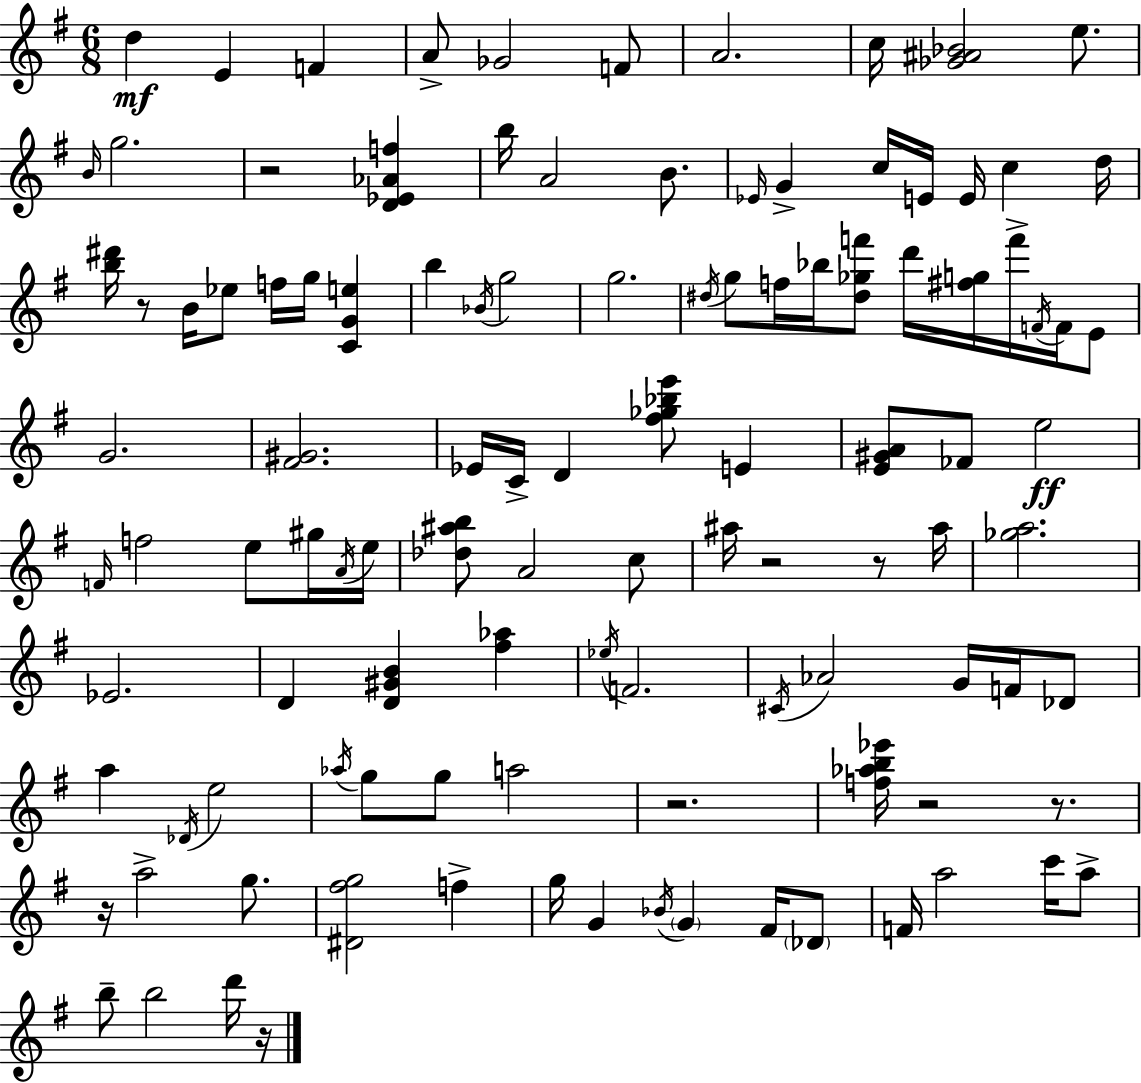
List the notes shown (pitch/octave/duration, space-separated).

D5/q E4/q F4/q A4/e Gb4/h F4/e A4/h. C5/s [Gb4,A#4,Bb4]/h E5/e. {B4/s} G5/h. R/h [D4,Eb4,Ab4,F5]/q B5/s A4/h B4/e. {Eb4/s} G4/q C5/s E4/s E4/s C5/q D5/s [B5,D#6]/s R/e B4/s Eb5/e F5/s G5/s [C4,G4,E5]/q B5/q {Bb4/s} G5/h G5/h. {D#5/s} G5/e F5/s Bb5/s [D#5,Gb5,F6]/e D6/s [F#5,G5]/s F6/s {F4/s} F4/s E4/e G4/h. [F#4,G#4]/h. Eb4/s C4/s D4/q [F#5,Gb5,Bb5,E6]/e E4/q [E4,G#4,A4]/e Fb4/e E5/h {F4/s} F5/h E5/e G#5/s {A4/s} E5/s [Db5,A#5,B5]/e A4/h C5/e A#5/s R/h R/e A#5/s [Gb5,A5]/h. Eb4/h. D4/q [D4,G#4,B4]/q [F#5,Ab5]/q {Eb5/s} F4/h. {C#4/s} Ab4/h G4/s F4/s Db4/e A5/q {Db4/s} E5/h {Ab5/s} G5/e G5/e A5/h R/h. [F5,Ab5,B5,Eb6]/s R/h R/e. R/s A5/h G5/e. [D#4,F#5,G5]/h F5/q G5/s G4/q {Bb4/s} G4/q F#4/s Db4/e F4/s A5/h C6/s A5/e B5/e B5/h D6/s R/s